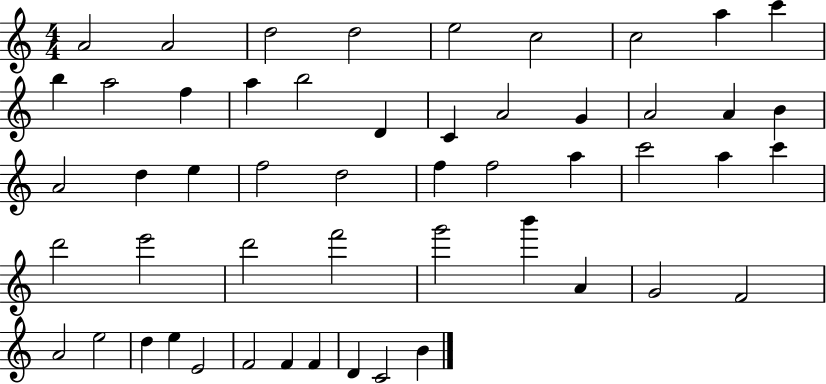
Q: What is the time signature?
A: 4/4